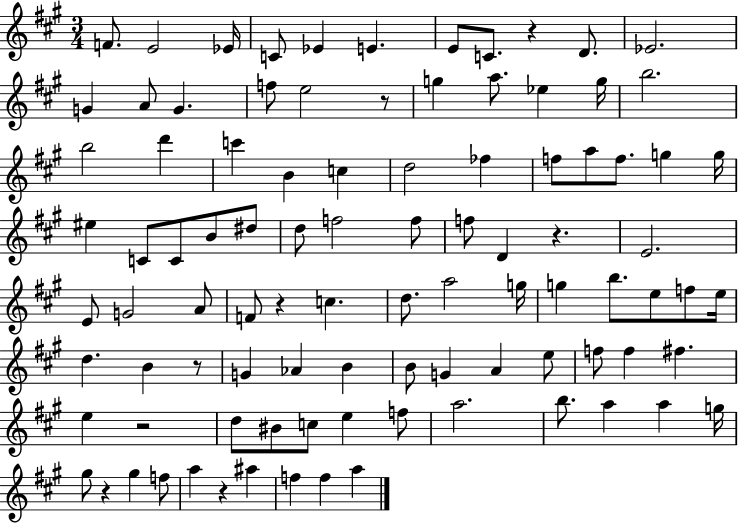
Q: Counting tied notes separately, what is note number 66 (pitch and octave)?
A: F5